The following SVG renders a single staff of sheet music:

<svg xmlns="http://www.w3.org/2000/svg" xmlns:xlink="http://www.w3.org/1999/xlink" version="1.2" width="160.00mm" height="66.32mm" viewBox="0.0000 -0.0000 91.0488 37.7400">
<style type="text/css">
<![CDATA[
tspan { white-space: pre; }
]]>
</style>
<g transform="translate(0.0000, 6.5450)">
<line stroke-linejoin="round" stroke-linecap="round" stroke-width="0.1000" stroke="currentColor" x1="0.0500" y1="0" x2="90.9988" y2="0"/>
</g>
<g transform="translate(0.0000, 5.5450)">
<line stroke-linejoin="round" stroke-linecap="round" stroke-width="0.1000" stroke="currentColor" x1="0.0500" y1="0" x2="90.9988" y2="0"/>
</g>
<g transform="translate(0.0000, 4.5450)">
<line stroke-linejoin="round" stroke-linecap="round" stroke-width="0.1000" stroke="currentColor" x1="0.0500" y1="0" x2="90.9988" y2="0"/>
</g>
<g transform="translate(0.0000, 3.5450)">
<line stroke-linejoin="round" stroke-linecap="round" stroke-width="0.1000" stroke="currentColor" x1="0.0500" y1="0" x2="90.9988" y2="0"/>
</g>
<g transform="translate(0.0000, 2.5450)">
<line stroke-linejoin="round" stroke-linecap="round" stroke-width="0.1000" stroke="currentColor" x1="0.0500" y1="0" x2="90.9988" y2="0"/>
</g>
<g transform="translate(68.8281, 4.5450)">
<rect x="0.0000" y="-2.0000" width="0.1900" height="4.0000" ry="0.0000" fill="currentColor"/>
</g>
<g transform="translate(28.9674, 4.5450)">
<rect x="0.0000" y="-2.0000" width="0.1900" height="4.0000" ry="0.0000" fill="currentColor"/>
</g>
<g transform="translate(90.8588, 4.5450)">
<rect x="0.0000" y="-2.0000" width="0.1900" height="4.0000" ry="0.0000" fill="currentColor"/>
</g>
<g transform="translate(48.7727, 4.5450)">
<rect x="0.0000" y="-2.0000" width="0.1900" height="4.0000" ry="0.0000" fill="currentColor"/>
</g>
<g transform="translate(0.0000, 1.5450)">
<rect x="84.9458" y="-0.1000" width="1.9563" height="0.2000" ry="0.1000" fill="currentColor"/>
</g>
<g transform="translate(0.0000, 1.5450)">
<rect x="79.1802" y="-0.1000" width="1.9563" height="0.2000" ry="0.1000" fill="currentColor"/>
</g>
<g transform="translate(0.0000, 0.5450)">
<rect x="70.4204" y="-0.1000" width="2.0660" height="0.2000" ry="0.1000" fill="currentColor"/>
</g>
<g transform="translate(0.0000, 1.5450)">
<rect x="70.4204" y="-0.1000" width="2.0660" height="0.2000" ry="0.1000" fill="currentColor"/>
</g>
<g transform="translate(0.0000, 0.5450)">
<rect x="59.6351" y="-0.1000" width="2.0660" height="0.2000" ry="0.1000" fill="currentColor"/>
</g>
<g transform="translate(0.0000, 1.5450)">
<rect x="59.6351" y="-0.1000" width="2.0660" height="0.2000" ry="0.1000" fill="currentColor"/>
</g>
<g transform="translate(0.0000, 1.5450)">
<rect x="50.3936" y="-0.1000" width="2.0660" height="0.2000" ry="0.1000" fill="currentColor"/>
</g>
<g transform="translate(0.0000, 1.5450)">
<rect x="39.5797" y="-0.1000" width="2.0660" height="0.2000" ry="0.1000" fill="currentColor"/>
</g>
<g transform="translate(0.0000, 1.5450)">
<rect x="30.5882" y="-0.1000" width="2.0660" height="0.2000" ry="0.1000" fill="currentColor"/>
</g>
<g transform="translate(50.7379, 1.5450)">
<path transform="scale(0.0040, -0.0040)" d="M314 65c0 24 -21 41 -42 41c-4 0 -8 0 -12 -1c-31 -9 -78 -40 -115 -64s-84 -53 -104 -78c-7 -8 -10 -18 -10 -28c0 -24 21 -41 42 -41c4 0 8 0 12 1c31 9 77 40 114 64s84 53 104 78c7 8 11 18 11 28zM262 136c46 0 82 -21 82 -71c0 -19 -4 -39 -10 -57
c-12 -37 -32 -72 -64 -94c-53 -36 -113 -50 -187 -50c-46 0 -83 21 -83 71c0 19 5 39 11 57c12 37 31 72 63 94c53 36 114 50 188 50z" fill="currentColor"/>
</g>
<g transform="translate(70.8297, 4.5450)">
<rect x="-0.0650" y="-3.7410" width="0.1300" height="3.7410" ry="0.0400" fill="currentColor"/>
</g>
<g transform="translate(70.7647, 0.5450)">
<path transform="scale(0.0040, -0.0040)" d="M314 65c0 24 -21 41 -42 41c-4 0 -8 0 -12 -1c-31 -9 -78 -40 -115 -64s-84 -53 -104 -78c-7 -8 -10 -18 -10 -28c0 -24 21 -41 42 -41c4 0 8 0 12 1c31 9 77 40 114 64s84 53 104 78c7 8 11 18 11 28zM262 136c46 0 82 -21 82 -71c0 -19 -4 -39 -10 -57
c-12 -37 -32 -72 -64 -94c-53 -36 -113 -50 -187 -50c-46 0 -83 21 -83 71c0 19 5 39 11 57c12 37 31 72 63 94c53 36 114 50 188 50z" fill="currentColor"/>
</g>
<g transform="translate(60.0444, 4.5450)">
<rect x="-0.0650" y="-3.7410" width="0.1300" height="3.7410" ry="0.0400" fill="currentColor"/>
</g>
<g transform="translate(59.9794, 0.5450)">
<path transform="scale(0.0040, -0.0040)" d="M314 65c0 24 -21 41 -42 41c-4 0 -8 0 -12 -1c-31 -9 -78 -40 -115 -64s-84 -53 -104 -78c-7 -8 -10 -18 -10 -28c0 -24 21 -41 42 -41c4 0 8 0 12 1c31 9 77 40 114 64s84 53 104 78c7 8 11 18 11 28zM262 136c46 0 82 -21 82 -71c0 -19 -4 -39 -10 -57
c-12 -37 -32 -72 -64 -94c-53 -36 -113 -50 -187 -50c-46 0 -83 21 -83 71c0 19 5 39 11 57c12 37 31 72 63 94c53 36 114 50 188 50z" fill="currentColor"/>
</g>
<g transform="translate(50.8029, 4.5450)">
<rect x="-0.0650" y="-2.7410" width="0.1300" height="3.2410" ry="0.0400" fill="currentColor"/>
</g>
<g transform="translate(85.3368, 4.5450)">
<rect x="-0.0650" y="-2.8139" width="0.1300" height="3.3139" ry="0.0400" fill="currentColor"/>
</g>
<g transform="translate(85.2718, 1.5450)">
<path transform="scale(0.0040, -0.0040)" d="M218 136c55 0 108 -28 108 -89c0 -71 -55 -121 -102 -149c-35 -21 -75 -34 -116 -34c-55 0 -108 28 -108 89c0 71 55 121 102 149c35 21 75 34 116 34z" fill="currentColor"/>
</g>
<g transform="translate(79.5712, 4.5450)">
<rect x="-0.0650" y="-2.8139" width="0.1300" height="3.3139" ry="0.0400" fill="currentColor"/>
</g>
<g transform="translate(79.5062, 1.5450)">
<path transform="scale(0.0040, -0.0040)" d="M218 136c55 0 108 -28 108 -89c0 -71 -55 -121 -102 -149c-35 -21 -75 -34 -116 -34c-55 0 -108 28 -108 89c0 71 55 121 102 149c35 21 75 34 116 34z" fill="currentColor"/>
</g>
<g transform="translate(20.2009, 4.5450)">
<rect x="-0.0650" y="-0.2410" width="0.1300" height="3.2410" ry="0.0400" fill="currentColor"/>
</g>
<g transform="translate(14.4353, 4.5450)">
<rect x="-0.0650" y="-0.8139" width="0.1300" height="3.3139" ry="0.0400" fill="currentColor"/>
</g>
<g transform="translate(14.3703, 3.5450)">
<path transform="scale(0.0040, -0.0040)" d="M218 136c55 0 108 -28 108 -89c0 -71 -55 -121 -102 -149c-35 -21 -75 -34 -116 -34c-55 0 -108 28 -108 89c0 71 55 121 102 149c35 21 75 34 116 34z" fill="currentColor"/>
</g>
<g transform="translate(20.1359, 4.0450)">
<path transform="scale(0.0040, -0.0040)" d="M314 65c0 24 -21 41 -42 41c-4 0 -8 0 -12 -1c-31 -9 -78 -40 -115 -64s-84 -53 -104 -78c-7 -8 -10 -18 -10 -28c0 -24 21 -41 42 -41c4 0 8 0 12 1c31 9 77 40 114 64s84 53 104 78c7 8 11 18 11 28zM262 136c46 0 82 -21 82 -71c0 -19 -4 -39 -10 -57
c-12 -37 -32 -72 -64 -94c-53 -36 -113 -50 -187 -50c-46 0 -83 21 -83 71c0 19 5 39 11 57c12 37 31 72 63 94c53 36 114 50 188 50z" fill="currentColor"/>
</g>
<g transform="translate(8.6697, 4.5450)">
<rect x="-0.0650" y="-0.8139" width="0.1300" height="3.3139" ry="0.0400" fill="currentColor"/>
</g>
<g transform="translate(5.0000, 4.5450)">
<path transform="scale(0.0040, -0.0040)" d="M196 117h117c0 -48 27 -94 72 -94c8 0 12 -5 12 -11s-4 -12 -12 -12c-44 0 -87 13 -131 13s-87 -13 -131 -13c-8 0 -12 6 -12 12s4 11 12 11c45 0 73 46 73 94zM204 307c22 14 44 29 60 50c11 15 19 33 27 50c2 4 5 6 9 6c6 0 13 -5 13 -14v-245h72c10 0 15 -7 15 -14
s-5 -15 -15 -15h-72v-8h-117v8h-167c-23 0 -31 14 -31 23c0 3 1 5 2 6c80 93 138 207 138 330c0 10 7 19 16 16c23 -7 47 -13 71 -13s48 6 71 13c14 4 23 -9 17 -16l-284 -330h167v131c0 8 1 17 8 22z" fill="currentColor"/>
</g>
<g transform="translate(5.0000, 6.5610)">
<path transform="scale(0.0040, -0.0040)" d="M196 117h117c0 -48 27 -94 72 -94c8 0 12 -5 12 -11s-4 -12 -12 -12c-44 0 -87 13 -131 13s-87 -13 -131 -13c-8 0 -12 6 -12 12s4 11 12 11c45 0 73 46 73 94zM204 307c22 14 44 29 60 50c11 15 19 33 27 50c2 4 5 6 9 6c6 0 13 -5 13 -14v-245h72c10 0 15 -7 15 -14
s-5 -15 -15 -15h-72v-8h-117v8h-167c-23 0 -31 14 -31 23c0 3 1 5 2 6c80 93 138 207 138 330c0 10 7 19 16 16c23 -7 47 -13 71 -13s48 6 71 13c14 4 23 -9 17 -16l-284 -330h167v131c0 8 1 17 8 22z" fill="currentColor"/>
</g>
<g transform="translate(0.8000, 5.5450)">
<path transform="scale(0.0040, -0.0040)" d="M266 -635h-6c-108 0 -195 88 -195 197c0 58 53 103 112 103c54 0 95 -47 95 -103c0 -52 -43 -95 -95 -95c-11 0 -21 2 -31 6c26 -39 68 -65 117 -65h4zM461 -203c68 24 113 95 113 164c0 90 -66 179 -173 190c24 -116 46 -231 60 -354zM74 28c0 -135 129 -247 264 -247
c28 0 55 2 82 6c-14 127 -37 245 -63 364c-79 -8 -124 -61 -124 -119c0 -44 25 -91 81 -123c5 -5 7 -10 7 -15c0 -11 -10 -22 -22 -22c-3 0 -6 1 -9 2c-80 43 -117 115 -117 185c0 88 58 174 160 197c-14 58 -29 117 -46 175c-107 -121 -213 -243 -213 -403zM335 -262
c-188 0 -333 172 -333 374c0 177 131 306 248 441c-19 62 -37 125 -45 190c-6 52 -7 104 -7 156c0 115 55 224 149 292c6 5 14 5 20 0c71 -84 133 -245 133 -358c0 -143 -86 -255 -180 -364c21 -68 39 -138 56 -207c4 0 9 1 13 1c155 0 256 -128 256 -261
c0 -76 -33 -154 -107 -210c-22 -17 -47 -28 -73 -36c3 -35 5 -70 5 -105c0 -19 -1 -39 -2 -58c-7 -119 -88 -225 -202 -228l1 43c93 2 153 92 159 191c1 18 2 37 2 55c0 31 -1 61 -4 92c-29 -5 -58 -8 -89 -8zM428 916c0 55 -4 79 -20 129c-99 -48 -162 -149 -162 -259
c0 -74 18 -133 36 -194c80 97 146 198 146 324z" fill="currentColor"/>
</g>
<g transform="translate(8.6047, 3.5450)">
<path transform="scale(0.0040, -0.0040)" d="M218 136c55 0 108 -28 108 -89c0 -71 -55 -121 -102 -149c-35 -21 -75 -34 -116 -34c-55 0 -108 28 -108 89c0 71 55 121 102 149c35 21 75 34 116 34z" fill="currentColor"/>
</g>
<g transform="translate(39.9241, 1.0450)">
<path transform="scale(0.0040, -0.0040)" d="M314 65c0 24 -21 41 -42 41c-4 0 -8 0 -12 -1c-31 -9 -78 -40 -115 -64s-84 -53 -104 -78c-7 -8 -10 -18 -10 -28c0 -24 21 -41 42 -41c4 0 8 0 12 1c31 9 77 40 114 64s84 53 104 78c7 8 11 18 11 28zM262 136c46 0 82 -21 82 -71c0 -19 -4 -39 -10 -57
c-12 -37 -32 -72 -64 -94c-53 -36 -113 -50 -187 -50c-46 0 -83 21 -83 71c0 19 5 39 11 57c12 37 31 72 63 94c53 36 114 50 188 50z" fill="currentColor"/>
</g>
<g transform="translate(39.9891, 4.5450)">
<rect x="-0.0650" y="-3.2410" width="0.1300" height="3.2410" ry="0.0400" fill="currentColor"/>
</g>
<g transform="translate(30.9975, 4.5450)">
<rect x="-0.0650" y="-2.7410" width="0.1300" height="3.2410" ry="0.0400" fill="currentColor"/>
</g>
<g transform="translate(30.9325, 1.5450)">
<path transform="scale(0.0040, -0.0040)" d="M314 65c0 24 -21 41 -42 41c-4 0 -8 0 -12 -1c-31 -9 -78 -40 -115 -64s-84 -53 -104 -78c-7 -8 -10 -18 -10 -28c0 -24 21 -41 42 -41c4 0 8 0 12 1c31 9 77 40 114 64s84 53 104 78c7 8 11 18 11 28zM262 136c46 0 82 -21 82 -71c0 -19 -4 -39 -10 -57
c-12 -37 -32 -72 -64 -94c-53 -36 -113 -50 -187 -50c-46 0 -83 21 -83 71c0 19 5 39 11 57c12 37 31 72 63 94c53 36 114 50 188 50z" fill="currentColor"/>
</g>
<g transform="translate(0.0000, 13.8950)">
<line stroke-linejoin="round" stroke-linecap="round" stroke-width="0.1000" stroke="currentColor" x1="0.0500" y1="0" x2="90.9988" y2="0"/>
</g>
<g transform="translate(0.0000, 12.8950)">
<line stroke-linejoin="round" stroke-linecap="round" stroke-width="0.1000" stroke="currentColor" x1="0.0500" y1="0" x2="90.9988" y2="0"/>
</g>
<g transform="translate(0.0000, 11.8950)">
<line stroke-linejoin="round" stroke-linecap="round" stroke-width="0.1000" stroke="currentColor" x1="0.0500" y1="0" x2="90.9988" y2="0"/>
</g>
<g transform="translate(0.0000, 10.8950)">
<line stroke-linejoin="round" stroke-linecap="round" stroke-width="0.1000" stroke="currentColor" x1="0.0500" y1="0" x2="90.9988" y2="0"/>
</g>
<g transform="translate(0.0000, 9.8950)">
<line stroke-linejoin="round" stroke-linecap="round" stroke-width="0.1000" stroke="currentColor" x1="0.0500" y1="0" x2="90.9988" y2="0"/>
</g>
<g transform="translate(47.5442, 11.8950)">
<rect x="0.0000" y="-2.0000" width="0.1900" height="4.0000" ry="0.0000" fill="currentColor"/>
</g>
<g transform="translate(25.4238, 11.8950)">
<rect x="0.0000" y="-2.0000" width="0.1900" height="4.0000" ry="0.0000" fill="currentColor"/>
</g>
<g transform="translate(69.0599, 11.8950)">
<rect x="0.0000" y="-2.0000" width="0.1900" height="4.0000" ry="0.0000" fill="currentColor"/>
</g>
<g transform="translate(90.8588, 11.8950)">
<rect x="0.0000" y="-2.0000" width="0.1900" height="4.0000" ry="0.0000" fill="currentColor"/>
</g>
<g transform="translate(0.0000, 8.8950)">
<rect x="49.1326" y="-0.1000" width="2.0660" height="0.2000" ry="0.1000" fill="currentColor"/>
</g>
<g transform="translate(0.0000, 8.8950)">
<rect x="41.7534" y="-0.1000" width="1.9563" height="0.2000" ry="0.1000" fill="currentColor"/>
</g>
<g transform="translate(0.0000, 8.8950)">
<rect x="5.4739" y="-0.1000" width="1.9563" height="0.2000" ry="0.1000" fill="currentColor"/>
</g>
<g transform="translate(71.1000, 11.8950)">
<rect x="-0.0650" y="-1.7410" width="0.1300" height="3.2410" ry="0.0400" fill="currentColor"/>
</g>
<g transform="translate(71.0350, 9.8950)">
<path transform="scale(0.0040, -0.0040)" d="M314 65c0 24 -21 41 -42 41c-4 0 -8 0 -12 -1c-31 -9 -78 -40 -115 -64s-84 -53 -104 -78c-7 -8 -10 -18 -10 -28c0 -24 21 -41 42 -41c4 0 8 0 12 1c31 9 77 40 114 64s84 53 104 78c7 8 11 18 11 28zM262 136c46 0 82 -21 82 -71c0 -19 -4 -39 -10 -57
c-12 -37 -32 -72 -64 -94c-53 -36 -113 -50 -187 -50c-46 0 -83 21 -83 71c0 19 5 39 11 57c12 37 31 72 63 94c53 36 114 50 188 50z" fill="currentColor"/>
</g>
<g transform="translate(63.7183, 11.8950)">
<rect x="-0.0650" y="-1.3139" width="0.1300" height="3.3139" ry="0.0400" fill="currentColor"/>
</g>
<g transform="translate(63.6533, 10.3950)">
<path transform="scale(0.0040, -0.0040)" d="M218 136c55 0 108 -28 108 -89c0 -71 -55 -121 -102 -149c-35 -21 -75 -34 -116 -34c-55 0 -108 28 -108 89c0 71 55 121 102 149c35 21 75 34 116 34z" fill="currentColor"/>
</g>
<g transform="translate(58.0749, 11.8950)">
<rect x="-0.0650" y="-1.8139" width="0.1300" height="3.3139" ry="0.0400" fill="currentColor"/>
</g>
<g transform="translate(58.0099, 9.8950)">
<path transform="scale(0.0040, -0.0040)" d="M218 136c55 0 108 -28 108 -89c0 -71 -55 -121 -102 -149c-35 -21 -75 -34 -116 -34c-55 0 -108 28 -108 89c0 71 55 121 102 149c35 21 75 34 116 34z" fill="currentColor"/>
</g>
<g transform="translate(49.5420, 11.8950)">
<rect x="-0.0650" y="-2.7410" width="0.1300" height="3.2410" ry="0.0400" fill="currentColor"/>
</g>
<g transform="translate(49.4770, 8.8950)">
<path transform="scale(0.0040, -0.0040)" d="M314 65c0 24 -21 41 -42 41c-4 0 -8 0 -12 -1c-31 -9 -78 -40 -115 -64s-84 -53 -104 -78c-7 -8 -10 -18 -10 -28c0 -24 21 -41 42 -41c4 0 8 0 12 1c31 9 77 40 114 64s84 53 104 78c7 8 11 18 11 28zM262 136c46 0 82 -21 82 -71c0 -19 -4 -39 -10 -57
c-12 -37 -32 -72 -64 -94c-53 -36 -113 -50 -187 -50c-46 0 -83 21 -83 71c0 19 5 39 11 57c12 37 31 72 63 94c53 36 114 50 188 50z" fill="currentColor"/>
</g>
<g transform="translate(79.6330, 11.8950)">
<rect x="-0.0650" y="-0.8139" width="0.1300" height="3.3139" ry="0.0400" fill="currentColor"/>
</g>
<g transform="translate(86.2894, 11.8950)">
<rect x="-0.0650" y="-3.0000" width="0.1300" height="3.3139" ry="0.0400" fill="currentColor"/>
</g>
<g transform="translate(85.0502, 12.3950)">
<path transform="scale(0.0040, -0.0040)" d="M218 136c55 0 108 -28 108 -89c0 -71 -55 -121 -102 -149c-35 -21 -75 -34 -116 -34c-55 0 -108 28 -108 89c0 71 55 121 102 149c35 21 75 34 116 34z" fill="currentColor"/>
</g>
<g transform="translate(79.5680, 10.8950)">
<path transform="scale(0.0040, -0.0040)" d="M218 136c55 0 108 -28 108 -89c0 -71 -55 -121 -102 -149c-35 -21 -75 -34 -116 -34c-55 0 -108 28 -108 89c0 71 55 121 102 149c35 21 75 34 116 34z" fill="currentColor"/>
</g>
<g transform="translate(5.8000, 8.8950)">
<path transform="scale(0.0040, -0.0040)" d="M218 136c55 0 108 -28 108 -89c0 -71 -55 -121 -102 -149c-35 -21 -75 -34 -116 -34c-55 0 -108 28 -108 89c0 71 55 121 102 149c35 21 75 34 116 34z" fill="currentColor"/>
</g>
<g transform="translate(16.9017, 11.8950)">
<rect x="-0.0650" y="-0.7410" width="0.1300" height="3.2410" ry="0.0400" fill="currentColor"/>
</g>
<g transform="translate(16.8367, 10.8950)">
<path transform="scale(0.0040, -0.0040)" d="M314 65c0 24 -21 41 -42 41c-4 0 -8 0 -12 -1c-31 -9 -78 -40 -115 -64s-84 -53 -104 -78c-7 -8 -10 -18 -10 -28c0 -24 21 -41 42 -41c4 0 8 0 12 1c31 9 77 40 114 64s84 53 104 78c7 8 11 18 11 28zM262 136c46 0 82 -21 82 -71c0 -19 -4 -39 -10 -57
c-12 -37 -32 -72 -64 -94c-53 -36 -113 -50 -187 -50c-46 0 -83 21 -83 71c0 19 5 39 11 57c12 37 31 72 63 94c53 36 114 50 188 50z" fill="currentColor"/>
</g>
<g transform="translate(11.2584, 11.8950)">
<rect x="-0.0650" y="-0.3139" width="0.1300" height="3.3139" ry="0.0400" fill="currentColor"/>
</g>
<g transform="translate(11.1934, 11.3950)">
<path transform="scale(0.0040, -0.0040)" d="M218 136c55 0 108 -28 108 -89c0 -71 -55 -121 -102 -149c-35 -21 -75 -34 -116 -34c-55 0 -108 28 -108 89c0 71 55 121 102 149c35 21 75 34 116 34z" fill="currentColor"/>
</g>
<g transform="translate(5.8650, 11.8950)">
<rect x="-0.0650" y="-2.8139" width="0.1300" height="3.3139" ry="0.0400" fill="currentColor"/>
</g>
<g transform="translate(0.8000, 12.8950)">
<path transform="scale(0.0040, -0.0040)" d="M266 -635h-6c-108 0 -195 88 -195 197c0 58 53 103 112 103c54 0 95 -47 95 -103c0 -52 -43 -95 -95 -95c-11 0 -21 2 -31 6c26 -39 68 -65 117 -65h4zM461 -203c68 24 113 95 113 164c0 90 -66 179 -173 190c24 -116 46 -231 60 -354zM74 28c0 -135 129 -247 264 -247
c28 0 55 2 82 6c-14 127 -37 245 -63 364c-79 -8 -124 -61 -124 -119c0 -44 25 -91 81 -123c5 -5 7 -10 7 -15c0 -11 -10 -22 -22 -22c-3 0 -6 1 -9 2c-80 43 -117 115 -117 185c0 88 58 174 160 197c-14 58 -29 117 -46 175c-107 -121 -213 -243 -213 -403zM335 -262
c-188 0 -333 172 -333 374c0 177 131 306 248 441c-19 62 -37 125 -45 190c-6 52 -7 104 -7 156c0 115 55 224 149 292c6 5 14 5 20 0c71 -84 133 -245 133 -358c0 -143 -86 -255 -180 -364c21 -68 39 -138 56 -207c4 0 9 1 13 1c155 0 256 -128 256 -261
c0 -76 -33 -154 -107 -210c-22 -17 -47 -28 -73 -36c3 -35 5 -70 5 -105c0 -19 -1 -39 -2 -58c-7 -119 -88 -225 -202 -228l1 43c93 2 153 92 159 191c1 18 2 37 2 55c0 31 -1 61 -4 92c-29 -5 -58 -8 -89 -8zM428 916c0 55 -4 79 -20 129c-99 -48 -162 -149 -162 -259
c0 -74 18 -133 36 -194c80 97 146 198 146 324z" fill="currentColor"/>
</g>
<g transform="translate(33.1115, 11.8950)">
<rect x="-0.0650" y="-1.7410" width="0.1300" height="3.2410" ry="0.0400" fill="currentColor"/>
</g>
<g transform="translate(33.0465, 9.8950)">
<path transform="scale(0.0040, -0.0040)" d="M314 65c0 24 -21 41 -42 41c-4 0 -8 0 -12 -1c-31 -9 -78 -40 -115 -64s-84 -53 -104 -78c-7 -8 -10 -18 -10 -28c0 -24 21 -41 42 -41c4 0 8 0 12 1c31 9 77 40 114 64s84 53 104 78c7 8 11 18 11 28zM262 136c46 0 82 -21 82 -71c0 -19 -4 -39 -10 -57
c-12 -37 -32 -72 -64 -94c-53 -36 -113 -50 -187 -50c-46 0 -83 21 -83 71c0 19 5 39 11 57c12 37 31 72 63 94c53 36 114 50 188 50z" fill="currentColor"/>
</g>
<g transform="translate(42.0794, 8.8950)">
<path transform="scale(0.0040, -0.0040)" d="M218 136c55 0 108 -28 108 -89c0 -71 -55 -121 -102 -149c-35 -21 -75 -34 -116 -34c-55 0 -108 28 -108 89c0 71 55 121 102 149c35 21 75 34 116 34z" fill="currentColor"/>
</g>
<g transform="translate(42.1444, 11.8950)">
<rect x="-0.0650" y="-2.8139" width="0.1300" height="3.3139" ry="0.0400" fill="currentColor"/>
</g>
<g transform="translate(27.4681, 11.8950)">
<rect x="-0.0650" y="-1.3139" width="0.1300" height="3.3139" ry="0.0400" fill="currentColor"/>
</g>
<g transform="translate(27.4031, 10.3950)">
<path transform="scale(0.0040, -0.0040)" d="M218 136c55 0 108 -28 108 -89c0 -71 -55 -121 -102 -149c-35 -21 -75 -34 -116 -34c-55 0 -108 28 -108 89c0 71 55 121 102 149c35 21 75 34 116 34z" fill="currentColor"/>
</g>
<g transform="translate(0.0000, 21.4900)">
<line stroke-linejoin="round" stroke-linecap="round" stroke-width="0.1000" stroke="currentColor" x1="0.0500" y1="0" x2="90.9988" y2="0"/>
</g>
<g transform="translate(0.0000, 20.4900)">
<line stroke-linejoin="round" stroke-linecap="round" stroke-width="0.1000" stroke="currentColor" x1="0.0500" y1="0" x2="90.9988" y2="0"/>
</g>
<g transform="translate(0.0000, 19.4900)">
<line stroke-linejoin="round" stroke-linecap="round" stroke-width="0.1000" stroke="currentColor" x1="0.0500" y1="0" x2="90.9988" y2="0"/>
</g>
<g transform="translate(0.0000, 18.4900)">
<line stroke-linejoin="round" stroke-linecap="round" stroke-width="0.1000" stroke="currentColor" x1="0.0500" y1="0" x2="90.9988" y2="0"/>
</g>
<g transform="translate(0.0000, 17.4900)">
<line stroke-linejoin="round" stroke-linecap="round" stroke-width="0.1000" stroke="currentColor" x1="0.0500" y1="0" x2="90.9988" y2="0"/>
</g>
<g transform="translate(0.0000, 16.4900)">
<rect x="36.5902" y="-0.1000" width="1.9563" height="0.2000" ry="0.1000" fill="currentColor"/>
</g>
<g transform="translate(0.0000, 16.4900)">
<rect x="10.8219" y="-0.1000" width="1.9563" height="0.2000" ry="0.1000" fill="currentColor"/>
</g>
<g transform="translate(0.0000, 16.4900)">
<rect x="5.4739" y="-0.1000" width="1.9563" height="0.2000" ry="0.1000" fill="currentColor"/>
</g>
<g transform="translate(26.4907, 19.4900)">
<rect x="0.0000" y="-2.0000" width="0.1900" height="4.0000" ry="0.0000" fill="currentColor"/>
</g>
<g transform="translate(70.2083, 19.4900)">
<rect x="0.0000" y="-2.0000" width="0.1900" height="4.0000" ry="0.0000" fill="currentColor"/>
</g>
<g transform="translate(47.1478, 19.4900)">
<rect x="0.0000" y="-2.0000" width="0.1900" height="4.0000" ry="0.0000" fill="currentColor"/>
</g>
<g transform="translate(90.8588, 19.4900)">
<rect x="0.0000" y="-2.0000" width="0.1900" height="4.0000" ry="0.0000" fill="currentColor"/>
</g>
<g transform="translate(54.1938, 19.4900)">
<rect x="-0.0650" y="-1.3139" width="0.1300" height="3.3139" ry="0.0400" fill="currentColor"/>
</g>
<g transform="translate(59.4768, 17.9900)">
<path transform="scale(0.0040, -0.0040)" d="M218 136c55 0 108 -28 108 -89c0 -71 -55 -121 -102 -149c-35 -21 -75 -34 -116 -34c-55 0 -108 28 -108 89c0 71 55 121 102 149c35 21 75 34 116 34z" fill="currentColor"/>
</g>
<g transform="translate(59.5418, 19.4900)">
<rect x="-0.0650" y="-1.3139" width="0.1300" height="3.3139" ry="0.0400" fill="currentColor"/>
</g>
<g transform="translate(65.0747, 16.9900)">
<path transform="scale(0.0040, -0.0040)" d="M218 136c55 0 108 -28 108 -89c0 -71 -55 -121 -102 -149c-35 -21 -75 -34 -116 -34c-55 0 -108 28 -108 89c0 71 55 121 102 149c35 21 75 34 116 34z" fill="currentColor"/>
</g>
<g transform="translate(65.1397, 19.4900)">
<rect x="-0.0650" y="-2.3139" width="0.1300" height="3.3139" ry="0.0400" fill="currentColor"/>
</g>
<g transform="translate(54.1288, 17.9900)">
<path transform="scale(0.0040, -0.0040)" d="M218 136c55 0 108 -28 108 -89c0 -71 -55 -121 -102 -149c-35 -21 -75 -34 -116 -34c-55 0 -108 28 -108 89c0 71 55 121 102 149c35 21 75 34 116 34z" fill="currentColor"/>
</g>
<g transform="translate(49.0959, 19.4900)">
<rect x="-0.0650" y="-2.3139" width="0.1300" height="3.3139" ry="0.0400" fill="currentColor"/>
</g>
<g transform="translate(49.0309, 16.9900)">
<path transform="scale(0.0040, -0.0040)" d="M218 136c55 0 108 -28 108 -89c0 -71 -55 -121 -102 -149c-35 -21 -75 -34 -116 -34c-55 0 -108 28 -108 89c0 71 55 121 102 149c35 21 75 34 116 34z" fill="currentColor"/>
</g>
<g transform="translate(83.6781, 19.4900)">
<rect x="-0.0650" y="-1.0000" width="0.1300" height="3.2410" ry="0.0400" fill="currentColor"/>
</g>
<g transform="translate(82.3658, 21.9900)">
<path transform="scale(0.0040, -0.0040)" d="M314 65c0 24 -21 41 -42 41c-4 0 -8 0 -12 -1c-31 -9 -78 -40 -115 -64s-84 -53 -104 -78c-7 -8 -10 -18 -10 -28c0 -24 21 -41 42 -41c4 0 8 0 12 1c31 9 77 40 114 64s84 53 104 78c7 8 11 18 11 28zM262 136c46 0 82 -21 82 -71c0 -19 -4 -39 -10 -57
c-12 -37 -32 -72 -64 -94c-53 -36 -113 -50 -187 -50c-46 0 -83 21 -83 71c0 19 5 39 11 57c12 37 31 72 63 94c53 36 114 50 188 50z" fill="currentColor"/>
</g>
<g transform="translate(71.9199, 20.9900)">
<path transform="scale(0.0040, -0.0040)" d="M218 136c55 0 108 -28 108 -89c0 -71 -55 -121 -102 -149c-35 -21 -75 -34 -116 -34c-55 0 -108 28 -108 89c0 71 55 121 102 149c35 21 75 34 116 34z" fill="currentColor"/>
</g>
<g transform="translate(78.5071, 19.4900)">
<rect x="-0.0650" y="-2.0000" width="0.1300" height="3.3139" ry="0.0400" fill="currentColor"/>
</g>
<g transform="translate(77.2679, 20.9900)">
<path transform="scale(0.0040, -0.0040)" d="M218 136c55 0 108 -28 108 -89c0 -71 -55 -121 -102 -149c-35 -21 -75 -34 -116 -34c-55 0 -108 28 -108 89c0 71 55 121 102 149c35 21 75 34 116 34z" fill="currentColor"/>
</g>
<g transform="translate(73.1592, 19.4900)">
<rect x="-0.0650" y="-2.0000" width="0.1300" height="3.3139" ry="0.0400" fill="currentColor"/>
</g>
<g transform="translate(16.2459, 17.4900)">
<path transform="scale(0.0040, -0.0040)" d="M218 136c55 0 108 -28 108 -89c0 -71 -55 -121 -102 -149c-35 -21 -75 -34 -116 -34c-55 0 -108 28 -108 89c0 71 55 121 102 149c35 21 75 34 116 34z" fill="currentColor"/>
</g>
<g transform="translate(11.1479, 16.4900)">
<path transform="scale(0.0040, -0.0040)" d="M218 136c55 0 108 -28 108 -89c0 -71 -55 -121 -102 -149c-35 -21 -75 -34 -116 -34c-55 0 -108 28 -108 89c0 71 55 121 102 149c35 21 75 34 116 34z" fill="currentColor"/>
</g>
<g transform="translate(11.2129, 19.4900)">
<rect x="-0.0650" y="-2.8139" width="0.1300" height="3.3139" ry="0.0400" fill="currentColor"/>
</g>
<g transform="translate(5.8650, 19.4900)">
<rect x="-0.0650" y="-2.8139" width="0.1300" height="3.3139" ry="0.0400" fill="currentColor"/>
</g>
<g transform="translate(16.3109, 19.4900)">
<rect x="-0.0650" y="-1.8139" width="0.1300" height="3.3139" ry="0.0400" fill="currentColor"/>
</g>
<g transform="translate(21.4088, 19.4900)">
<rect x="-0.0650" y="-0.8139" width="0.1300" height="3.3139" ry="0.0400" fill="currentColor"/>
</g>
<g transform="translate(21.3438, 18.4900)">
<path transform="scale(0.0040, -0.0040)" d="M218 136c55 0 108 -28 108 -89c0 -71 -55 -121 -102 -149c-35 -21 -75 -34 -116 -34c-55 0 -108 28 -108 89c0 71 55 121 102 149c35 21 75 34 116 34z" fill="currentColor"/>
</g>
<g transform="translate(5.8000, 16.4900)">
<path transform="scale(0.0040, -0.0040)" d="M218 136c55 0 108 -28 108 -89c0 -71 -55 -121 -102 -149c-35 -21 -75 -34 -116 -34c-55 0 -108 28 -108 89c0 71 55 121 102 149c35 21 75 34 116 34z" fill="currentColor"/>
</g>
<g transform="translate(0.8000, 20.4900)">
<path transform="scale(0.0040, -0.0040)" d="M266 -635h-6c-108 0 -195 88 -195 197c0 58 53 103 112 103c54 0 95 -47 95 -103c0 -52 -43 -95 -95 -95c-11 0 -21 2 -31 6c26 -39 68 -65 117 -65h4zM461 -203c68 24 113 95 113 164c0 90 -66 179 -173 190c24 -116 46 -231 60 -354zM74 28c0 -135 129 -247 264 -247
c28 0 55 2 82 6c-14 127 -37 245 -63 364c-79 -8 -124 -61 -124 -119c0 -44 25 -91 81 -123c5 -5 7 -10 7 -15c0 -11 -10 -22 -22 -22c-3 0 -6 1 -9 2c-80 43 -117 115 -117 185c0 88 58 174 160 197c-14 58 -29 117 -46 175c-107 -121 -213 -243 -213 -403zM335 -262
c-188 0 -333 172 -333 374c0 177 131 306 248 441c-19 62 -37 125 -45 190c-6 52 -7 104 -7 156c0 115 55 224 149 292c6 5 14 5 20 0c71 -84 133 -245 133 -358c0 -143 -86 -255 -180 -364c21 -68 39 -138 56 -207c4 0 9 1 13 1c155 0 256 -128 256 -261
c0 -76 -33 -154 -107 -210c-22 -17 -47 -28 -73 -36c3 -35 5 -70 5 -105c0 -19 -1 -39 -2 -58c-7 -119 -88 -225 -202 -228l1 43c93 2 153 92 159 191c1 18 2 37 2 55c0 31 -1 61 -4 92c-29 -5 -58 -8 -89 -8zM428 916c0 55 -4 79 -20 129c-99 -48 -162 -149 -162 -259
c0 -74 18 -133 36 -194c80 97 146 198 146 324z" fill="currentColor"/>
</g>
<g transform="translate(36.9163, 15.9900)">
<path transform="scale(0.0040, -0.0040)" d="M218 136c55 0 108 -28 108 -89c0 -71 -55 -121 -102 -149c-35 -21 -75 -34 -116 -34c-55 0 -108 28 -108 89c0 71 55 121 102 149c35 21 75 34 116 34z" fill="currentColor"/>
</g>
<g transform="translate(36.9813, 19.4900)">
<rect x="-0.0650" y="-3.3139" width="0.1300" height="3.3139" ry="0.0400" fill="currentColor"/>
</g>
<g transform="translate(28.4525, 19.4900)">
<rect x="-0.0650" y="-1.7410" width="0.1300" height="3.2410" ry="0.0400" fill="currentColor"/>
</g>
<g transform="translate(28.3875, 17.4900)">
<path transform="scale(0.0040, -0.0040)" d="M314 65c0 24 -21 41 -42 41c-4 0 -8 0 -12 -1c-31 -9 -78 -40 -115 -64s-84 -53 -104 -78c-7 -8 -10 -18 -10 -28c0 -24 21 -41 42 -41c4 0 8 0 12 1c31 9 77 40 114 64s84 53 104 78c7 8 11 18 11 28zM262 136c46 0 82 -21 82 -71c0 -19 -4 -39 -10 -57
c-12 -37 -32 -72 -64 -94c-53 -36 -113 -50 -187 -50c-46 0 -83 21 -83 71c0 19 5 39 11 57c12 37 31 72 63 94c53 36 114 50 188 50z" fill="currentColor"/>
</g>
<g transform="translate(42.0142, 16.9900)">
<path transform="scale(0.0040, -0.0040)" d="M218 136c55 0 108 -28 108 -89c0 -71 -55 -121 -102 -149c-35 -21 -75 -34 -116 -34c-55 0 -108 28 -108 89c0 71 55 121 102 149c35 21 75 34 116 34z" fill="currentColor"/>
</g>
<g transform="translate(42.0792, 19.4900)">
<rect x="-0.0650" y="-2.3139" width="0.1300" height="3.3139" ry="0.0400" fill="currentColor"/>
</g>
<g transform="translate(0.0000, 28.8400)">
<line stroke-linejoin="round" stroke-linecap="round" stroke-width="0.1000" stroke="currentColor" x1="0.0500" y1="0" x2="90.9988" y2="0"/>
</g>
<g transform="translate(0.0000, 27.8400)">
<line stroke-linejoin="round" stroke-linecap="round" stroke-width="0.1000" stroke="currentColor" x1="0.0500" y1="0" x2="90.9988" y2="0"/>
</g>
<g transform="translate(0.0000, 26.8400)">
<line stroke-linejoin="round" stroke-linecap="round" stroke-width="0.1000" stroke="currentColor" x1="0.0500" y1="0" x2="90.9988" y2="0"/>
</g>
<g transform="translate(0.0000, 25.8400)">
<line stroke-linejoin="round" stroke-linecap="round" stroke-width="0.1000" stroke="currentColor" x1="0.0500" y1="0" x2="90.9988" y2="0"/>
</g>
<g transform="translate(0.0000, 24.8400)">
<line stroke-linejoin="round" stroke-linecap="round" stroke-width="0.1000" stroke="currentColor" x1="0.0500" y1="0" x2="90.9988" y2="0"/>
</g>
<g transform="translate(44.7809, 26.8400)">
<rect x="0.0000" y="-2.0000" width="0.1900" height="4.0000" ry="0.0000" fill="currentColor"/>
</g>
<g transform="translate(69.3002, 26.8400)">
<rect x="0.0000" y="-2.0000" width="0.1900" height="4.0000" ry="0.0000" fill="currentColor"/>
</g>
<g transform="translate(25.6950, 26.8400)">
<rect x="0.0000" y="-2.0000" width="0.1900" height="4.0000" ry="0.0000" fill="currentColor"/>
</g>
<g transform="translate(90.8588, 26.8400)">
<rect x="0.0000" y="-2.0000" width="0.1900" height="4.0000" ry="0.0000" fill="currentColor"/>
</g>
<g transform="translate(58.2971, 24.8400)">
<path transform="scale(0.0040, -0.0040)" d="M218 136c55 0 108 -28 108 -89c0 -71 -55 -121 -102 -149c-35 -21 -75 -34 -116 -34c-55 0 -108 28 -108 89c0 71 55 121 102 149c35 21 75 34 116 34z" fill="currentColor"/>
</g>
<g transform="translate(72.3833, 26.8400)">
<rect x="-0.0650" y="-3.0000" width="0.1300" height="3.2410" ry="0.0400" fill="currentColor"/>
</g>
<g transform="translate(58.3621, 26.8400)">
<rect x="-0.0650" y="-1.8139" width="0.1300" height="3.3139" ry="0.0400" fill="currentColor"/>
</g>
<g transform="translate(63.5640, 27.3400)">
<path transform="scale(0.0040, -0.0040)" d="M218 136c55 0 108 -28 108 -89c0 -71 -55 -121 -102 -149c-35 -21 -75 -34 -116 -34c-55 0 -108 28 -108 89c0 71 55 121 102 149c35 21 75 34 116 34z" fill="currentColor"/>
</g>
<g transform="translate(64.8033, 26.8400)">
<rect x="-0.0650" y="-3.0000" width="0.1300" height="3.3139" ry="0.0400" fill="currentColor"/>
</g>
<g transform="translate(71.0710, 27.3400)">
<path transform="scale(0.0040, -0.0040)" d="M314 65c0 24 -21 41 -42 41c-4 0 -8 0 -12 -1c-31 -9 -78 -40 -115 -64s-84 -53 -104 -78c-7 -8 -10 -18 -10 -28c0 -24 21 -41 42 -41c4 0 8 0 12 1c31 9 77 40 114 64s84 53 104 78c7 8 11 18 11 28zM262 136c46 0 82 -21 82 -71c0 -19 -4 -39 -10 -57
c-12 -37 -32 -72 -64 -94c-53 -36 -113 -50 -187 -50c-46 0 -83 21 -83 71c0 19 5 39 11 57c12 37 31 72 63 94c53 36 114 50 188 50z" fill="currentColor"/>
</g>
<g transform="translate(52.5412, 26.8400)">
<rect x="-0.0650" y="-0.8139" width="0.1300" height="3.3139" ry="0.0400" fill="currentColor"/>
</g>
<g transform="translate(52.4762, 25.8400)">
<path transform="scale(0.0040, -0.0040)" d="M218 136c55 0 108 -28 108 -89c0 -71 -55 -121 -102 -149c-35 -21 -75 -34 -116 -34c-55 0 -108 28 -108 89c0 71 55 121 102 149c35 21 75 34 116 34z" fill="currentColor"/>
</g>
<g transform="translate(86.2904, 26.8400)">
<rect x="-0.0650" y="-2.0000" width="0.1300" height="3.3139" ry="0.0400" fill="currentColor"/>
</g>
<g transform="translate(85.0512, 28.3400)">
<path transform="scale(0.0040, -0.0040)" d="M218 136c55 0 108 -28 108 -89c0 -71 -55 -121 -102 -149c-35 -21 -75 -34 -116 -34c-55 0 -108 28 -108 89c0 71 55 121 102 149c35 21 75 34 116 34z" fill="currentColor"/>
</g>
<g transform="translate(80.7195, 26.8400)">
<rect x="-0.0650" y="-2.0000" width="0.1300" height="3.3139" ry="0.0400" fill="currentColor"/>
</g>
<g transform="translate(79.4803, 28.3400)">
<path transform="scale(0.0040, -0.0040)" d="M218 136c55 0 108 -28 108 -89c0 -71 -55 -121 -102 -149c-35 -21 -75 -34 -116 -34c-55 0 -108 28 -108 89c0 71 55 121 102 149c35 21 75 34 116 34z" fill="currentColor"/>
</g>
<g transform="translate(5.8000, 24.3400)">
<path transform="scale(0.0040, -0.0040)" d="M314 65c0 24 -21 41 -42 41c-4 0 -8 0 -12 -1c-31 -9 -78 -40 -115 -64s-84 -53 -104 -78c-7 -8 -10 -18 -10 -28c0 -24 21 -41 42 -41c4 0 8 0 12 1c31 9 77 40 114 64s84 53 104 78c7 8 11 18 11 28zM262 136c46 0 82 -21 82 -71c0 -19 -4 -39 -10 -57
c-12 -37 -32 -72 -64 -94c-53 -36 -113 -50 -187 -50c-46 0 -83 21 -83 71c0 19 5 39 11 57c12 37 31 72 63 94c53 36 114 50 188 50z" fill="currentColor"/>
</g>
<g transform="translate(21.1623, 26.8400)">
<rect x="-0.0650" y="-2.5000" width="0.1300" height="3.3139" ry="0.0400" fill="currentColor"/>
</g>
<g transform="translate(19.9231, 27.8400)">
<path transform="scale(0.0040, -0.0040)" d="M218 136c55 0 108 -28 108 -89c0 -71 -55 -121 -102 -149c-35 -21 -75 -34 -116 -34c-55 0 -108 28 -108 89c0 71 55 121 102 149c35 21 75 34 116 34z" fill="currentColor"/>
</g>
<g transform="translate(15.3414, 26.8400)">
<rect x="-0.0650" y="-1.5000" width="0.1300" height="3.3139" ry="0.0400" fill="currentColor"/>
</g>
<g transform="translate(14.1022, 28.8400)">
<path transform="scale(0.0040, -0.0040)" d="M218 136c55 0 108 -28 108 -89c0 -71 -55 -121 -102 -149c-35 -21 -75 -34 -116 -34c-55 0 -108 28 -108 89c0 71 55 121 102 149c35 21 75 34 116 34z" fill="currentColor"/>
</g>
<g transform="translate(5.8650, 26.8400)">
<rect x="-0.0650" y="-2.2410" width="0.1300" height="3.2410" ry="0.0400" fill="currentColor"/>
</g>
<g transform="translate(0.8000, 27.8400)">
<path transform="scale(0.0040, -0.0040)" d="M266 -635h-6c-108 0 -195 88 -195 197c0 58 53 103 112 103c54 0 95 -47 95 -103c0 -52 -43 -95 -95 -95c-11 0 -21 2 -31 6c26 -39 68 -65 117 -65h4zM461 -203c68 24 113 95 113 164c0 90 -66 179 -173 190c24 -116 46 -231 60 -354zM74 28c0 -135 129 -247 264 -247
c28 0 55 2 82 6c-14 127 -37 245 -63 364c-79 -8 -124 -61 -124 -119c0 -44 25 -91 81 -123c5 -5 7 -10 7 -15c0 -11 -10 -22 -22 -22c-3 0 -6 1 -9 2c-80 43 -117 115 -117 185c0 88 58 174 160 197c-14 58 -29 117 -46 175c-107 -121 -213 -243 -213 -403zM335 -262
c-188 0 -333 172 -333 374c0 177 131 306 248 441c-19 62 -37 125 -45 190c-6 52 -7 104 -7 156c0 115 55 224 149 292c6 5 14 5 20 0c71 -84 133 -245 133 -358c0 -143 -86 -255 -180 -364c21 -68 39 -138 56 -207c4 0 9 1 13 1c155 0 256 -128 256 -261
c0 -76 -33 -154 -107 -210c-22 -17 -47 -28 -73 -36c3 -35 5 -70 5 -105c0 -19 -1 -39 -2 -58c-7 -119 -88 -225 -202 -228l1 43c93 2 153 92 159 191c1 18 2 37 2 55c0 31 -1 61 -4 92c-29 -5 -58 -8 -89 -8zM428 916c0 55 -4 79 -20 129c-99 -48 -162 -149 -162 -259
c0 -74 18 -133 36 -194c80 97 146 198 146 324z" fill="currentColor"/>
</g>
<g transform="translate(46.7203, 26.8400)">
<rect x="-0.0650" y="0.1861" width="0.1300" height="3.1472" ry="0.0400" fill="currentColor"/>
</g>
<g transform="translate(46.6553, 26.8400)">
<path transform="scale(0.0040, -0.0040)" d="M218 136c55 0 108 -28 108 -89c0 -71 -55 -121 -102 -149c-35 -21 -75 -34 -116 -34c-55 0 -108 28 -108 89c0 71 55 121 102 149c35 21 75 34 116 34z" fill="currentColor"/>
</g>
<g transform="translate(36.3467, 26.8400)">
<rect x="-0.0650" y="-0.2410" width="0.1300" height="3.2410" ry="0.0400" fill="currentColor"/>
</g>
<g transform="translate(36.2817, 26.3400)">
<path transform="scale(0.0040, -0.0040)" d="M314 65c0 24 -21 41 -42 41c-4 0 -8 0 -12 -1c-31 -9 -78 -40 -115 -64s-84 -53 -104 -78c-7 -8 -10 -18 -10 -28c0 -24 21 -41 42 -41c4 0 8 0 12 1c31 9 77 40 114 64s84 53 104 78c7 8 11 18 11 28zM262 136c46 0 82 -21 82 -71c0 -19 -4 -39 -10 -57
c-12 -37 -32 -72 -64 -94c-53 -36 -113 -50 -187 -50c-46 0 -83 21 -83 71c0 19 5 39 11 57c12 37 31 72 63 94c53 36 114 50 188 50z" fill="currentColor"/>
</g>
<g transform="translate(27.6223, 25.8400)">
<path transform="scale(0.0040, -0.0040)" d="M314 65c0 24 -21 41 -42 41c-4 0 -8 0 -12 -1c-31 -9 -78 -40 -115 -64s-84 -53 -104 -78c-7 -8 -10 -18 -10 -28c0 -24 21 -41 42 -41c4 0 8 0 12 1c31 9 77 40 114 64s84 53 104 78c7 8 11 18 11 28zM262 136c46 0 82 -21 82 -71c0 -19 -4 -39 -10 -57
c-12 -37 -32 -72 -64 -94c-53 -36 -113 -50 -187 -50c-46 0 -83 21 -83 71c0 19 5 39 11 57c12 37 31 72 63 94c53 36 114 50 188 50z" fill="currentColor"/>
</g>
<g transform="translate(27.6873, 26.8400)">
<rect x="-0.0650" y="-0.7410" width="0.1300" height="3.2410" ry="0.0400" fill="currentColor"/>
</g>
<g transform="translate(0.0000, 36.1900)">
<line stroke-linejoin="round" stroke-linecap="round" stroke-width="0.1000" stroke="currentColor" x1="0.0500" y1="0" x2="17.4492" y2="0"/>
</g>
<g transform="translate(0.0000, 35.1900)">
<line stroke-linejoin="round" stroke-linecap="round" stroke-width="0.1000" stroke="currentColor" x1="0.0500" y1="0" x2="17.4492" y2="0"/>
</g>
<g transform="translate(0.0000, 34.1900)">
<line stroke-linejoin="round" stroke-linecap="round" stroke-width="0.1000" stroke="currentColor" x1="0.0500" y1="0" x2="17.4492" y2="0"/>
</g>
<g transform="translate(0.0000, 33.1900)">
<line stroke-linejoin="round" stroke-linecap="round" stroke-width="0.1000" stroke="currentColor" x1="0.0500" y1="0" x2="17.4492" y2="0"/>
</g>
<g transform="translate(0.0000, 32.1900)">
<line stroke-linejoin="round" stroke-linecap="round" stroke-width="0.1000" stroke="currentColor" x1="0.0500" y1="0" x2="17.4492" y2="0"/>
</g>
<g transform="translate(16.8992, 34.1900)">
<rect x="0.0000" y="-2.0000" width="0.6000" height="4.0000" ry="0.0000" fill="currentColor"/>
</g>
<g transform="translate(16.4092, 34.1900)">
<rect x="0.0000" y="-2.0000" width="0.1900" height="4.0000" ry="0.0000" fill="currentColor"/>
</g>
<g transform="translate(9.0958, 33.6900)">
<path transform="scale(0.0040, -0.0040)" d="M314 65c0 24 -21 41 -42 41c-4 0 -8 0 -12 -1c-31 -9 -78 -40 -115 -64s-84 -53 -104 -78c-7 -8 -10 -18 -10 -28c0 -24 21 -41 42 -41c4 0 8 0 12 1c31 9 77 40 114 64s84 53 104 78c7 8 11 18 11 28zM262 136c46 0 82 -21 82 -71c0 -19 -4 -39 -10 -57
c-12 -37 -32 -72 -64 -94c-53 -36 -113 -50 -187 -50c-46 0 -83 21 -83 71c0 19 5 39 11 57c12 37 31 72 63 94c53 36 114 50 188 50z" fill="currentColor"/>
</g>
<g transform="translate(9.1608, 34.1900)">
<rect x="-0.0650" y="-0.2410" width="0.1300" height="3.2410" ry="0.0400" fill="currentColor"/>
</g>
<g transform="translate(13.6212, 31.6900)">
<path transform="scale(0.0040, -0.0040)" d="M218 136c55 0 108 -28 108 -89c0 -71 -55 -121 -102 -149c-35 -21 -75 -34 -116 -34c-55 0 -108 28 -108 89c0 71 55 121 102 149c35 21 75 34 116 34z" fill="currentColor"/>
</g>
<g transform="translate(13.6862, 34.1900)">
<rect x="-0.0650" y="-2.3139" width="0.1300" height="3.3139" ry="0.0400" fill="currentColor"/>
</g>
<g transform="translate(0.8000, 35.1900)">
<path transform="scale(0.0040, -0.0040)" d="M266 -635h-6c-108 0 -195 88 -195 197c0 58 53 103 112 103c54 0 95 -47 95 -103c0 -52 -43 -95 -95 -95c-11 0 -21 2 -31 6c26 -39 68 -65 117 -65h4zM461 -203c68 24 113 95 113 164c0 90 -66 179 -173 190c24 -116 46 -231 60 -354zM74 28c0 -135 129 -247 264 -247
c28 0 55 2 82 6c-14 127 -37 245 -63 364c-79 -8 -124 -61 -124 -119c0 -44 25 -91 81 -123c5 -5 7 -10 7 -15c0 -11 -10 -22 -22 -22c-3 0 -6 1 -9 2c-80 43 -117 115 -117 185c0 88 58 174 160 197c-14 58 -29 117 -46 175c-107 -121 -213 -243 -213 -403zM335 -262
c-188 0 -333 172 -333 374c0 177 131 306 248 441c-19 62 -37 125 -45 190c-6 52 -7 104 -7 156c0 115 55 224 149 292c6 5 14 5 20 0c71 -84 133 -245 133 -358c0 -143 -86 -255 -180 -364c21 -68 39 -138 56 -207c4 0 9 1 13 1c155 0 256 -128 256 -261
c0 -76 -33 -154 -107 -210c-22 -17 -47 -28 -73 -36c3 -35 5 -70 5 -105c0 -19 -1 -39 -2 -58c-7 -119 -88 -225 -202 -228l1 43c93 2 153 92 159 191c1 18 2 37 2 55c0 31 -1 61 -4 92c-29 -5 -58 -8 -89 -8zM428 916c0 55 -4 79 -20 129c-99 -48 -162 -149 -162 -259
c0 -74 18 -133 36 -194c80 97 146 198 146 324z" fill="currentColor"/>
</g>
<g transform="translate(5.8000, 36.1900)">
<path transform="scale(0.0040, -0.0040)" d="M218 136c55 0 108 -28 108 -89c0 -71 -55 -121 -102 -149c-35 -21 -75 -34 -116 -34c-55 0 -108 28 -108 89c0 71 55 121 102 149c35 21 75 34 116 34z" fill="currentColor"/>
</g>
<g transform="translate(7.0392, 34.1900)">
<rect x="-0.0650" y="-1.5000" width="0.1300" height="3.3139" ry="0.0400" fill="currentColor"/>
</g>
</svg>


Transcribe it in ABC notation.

X:1
T:
M:4/4
L:1/8
K:C
d2 d2 c4 | a4 b4 | a4 c'4 | c'4 a2 a2 |
a2 c2 d4 | e2 f4 a2 | a4 f2 e2 | f4 d2 A2 |
a2 a2 f2 d2 | f4 b2 g2 | g2 e2 e2 g2 | F2 F2 D4 |
g4 E2 G2 | d4 c4 | B2 d2 f2 A2 | A4 F2 F2 |
E2 c4 g2 |]